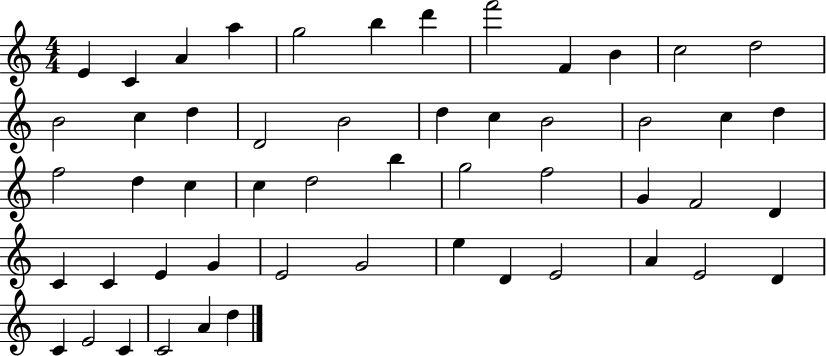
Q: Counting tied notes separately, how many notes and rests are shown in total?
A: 52